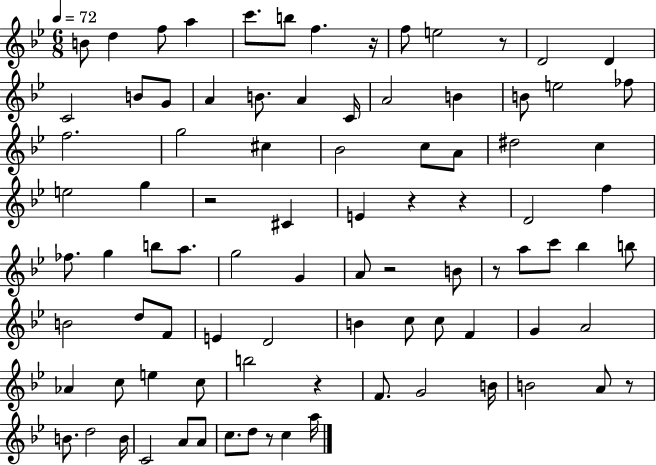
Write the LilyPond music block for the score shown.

{
  \clef treble
  \numericTimeSignature
  \time 6/8
  \key bes \major
  \tempo 4 = 72
  b'8 d''4 f''8 a''4 | c'''8. b''8 f''4. r16 | f''8 e''2 r8 | d'2 d'4 | \break c'2 b'8 g'8 | a'4 b'8. a'4 c'16 | a'2 b'4 | b'8 e''2 fes''8 | \break f''2. | g''2 cis''4 | bes'2 c''8 a'8 | dis''2 c''4 | \break e''2 g''4 | r2 cis'4 | e'4 r4 r4 | d'2 f''4 | \break fes''8. g''4 b''8 a''8. | g''2 g'4 | a'8 r2 b'8 | r8 a''8 c'''8 bes''4 b''8 | \break b'2 d''8 f'8 | e'4 d'2 | b'4 c''8 c''8 f'4 | g'4 a'2 | \break aes'4 c''8 e''4 c''8 | b''2 r4 | f'8. g'2 b'16 | b'2 a'8 r8 | \break b'8. d''2 b'16 | c'2 a'8 a'8 | c''8. d''8 r8 c''4 a''16 | \bar "|."
}